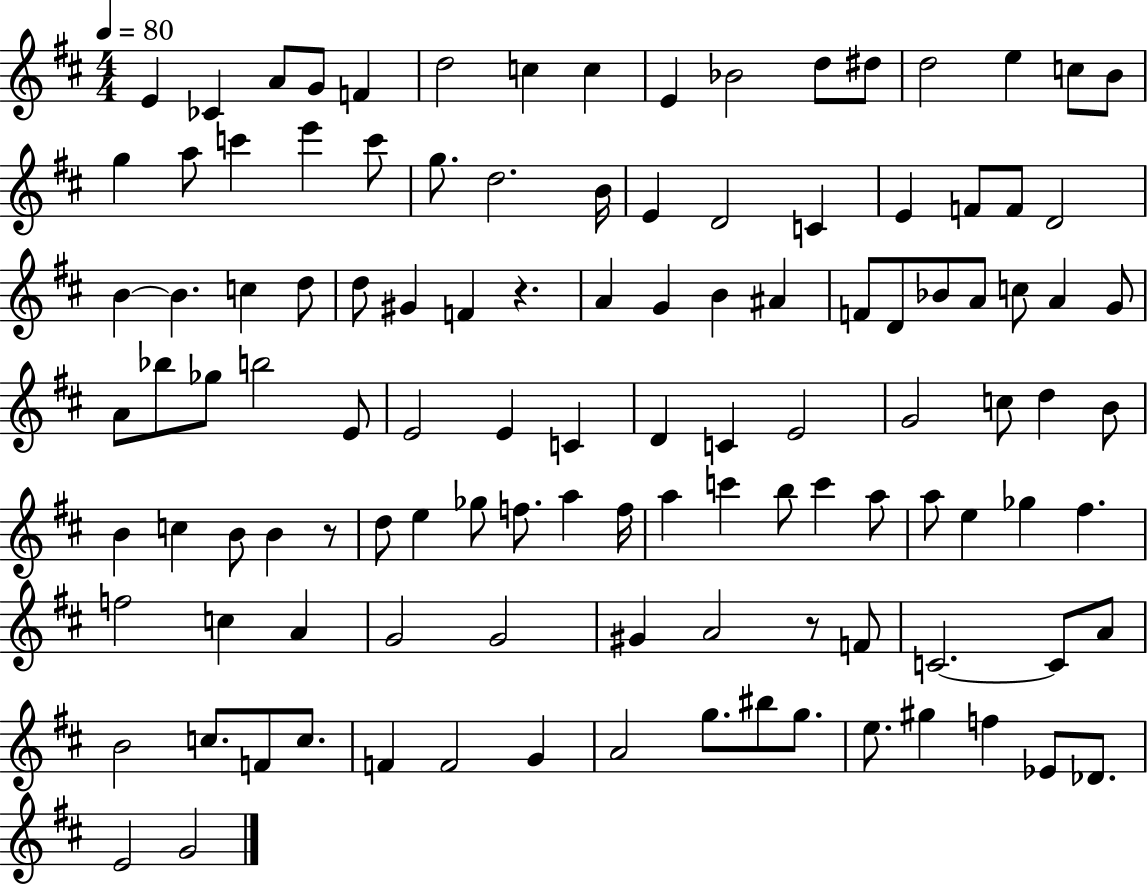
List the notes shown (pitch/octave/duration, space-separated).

E4/q Cb4/q A4/e G4/e F4/q D5/h C5/q C5/q E4/q Bb4/h D5/e D#5/e D5/h E5/q C5/e B4/e G5/q A5/e C6/q E6/q C6/e G5/e. D5/h. B4/s E4/q D4/h C4/q E4/q F4/e F4/e D4/h B4/q B4/q. C5/q D5/e D5/e G#4/q F4/q R/q. A4/q G4/q B4/q A#4/q F4/e D4/e Bb4/e A4/e C5/e A4/q G4/e A4/e Bb5/e Gb5/e B5/h E4/e E4/h E4/q C4/q D4/q C4/q E4/h G4/h C5/e D5/q B4/e B4/q C5/q B4/e B4/q R/e D5/e E5/q Gb5/e F5/e. A5/q F5/s A5/q C6/q B5/e C6/q A5/e A5/e E5/q Gb5/q F#5/q. F5/h C5/q A4/q G4/h G4/h G#4/q A4/h R/e F4/e C4/h. C4/e A4/e B4/h C5/e. F4/e C5/e. F4/q F4/h G4/q A4/h G5/e. B#5/e G5/e. E5/e. G#5/q F5/q Eb4/e Db4/e. E4/h G4/h